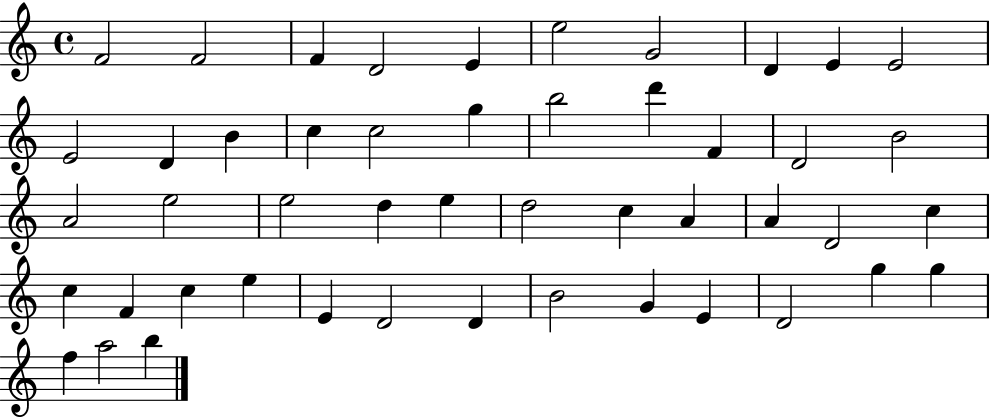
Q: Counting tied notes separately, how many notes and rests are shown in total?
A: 48